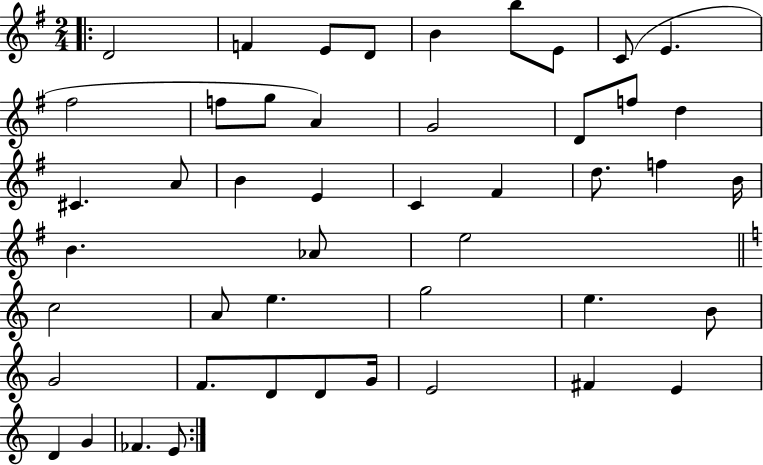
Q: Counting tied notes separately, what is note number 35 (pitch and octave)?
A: B4